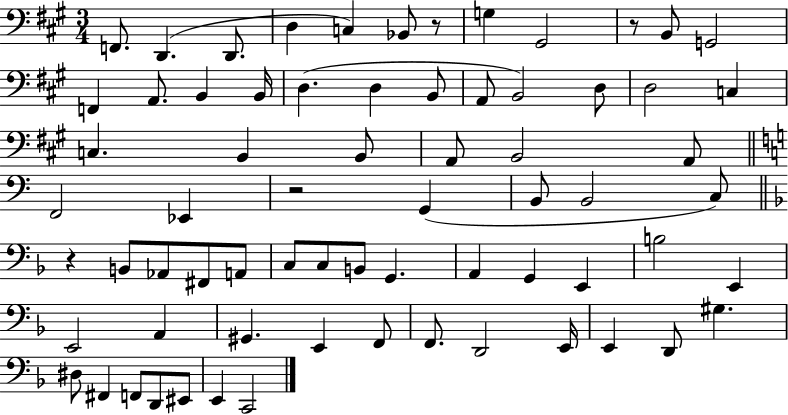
X:1
T:
M:3/4
L:1/8
K:A clef=bass
=F,,3/2 (D,,3 D,,3/2 | D,2 =C,2) _B,, z | =G,2 ^G,,4 | z B,, =G,,4 |
=F,,2 A,,3/2 B,,2 B,,/2 | (D,3 D,2 B,, | A,, B,,4) D, | D,4 =C,2 |
=C,3 B,,2 B,, | A,, B,,4 A,, ||
K:C clef=bass
F,,4 _E,,2 | z4 (G,,2 | B,, B,,4 C,) ||
K:F clef=bass
z2 =B,, _A,, ^F,, =A,, | C, C, =B,, G,,3 | A,,2 G,,2 E,,2 | =B,4 E,,2 |
E,,4 A,,2 | ^G,,3 E,,2 F,, | F,,3/2 D,,4 E,,/2 | E,,2 D,, ^G,3 |
^D, ^F,,2 =F,, =D,, ^E,, | E,,2 C,,4 |]